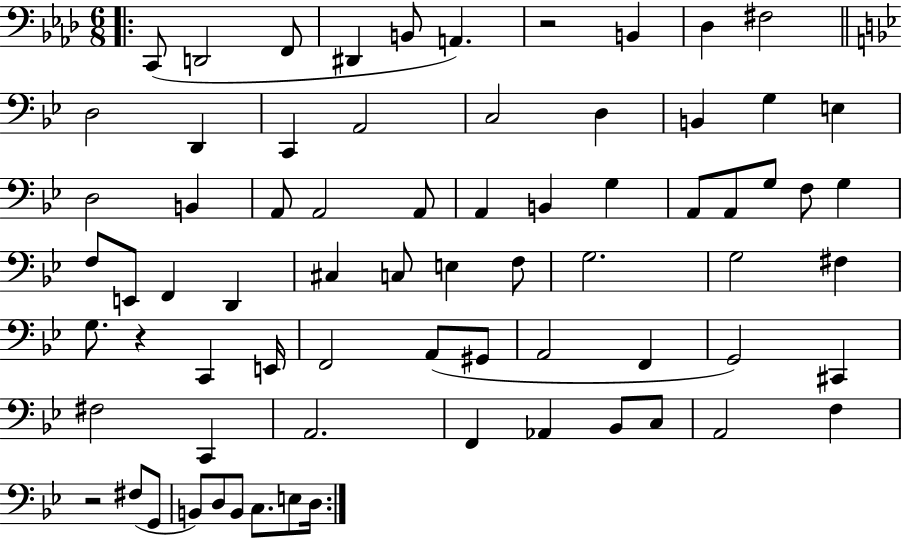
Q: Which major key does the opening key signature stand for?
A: Ab major